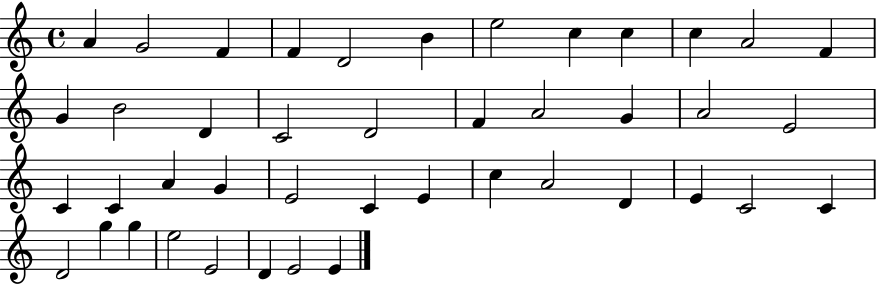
X:1
T:
M:C
L:1/8
K:C
A2 G4 F2 | F2 D4 B2 | e4 c2 c2 | c2 A4 F2 |
G2 B4 D2 | C4 D4 | F2 A4 G2 | A4 E4 |
C2 C2 A2 G2 | E4 C2 E2 | c2 A4 D2 | E2 C4 C2 |
D4 g2 g2 | e4 E4 | D2 E4 E2 |]